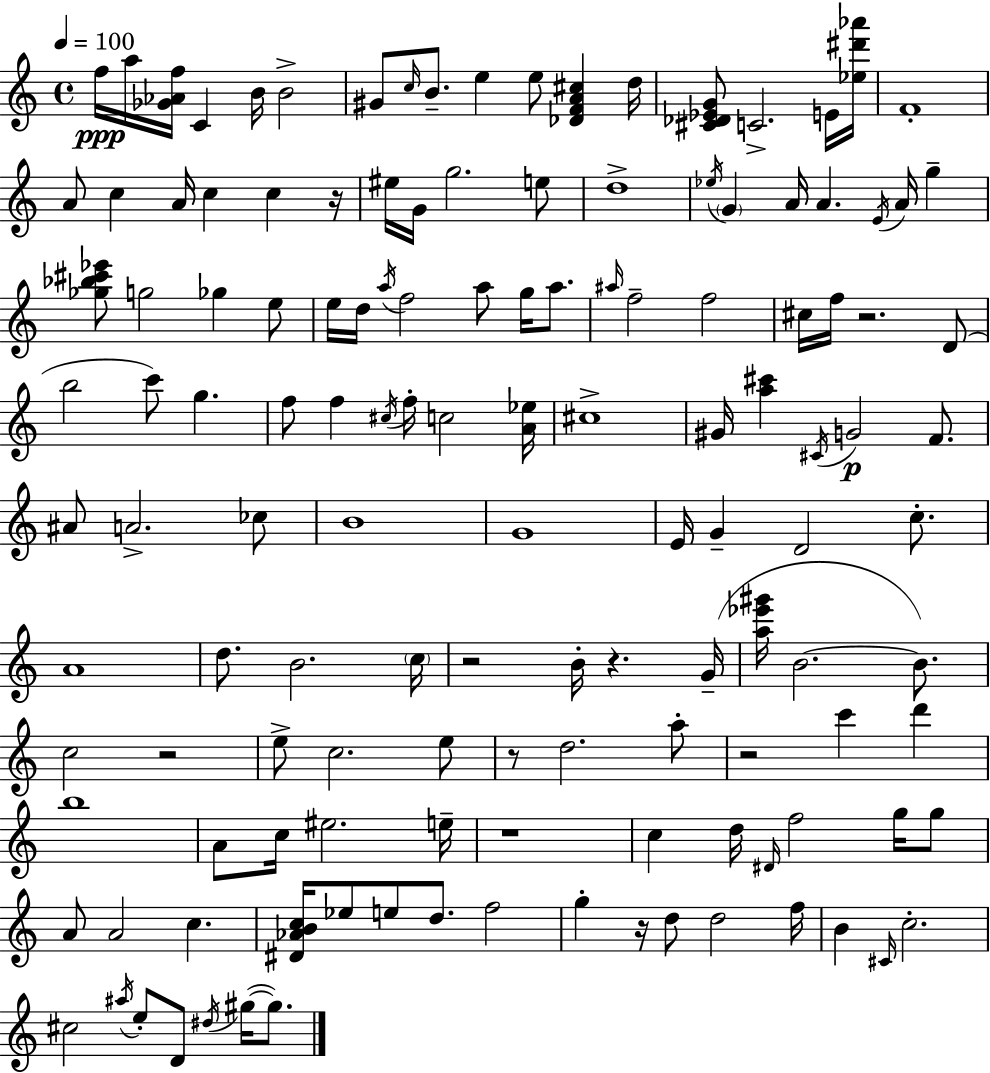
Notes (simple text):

F5/s A5/s [Gb4,Ab4,F5]/s C4/q B4/s B4/h G#4/e {C5/s} B4/e. E5/q E5/e [Db4,F4,A4,C#5]/q D5/s [C#4,Db4,Eb4,G4]/e C4/h. E4/s [Eb5,D#6,Ab6]/s F4/w A4/e C5/q A4/s C5/q C5/q R/s E#5/s G4/s G5/h. E5/e D5/w {Eb5/s} G4/q A4/s A4/q. {E4/s} A4/s G5/q [Gb5,Bb5,C#6,Eb6]/e G5/h Gb5/q E5/e E5/s D5/s {A5/s} F5/h A5/e G5/s A5/e. {A#5/s} F5/h F5/h C#5/s F5/s R/h. D4/e B5/h C6/e G5/q. F5/e F5/q {C#5/s} F5/s C5/h [A4,Eb5]/s C#5/w G#4/s [A5,C#6]/q {C#4/s} G4/h F4/e. A#4/e A4/h. Cb5/e B4/w G4/w E4/s G4/q D4/h C5/e. A4/w D5/e. B4/h. C5/s R/h B4/s R/q. G4/s [A5,Eb6,G#6]/s B4/h. B4/e. C5/h R/h E5/e C5/h. E5/e R/e D5/h. A5/e R/h C6/q D6/q B5/w A4/e C5/s E#5/h. E5/s R/w C5/q D5/s {D#4/s} F5/h G5/s G5/e A4/e A4/h C5/q. [D#4,Ab4,B4,C5]/s Eb5/e E5/e D5/e. F5/h G5/q R/s D5/e D5/h F5/s B4/q {C#4/s} C5/h. C#5/h {A#5/s} E5/e D4/e {D#5/s} G#5/s G#5/e.